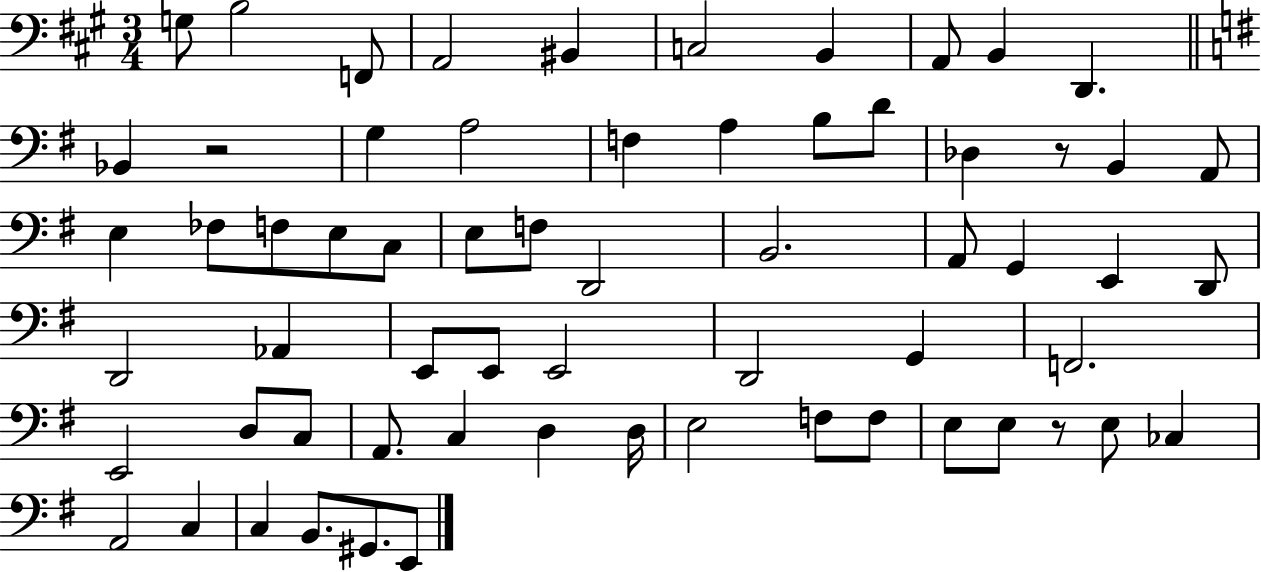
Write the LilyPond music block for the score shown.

{
  \clef bass
  \numericTimeSignature
  \time 3/4
  \key a \major
  g8 b2 f,8 | a,2 bis,4 | c2 b,4 | a,8 b,4 d,4. | \break \bar "||" \break \key e \minor bes,4 r2 | g4 a2 | f4 a4 b8 d'8 | des4 r8 b,4 a,8 | \break e4 fes8 f8 e8 c8 | e8 f8 d,2 | b,2. | a,8 g,4 e,4 d,8 | \break d,2 aes,4 | e,8 e,8 e,2 | d,2 g,4 | f,2. | \break e,2 d8 c8 | a,8. c4 d4 d16 | e2 f8 f8 | e8 e8 r8 e8 ces4 | \break a,2 c4 | c4 b,8. gis,8. e,8 | \bar "|."
}